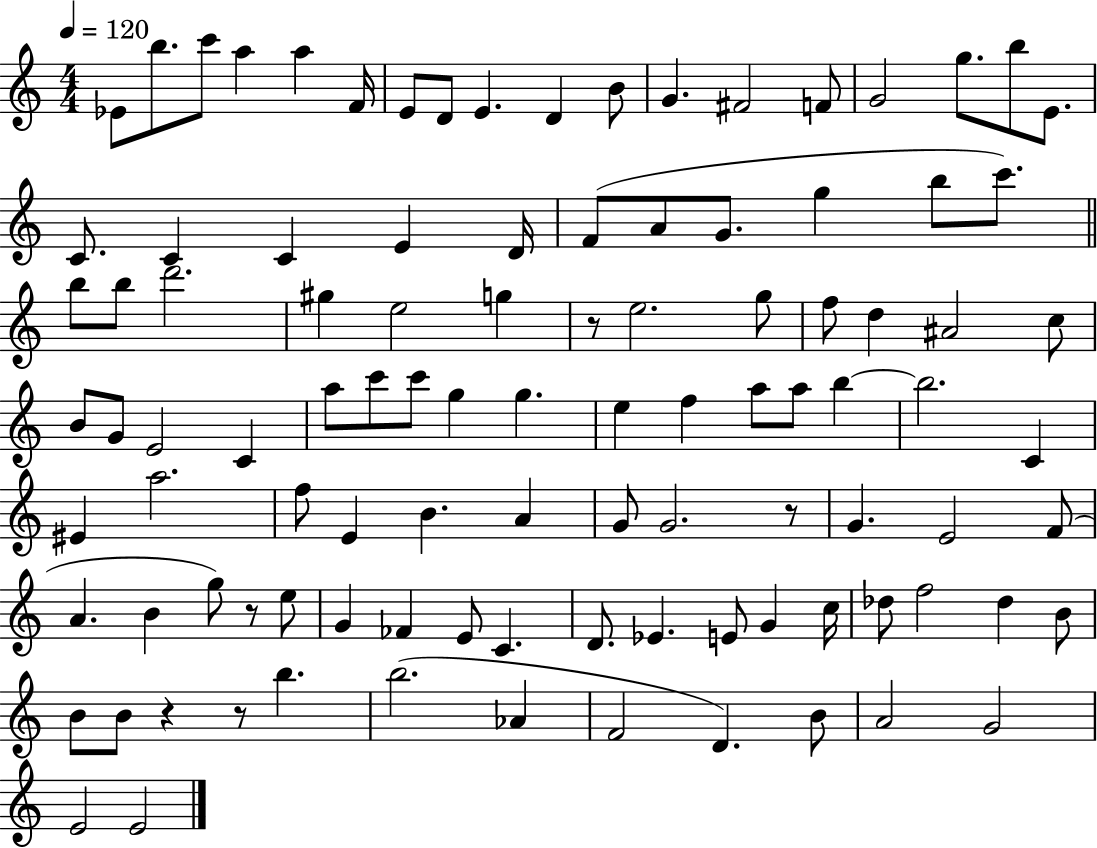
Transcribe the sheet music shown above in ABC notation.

X:1
T:
M:4/4
L:1/8
Q:1/4=120
K:C
_E b3/2 c' a2 a2 F/2 | E D E3 D2 B | G3 ^F4 =F | G4 g3/2 b E3/2 |
C3/2 C2 C2 E2 D/2 | (F A G3/2 g2 b c'3/2) ||
K:C
b b d'6 | ^g2 e4 =g2 | z e6 g | f d2 ^A4 c |
B G E4 C2 | a c' c' g2 g3 | e2 f2 a a b2- | b6 C2 |
^E2 a6 | f E2 B3 A2 | G G6 z | G3 E4 (F |
A3 B2 g) z e | G2 _F2 E C3 | D3/2 _E3 =E G2 c/2 | _d f4 _d2 B |
B B z2 z b3 | (b6 _A2 | F4 D3) B | A4 G4 |
E4 E4 |]